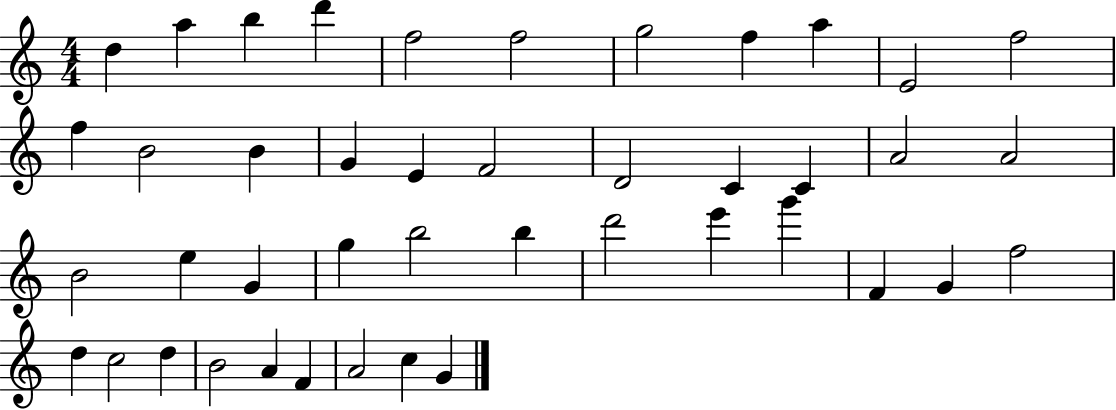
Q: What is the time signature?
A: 4/4